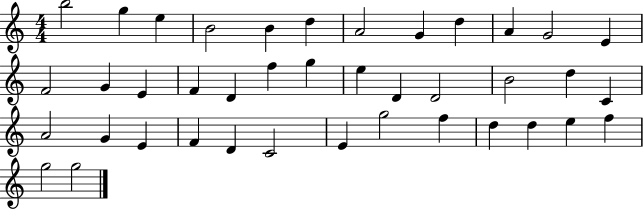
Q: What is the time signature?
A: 4/4